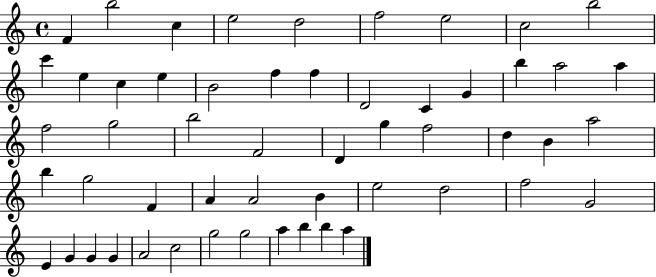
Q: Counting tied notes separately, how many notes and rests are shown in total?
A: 54